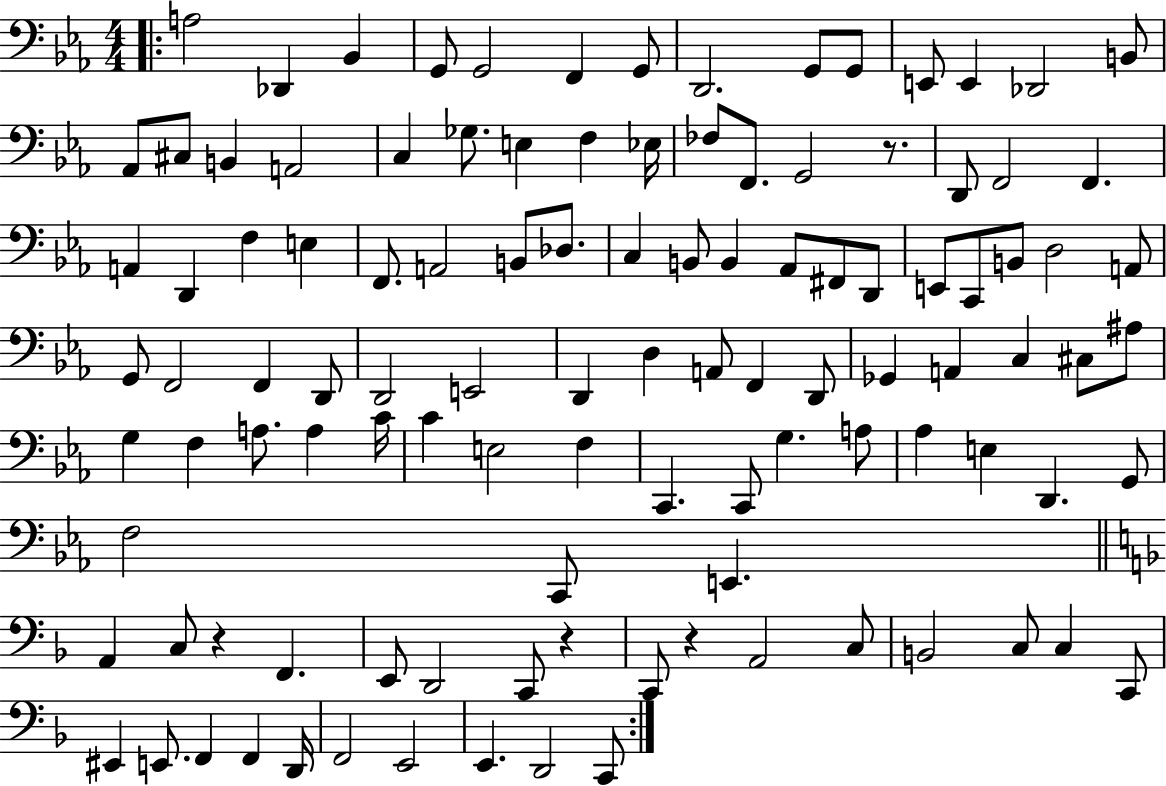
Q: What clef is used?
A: bass